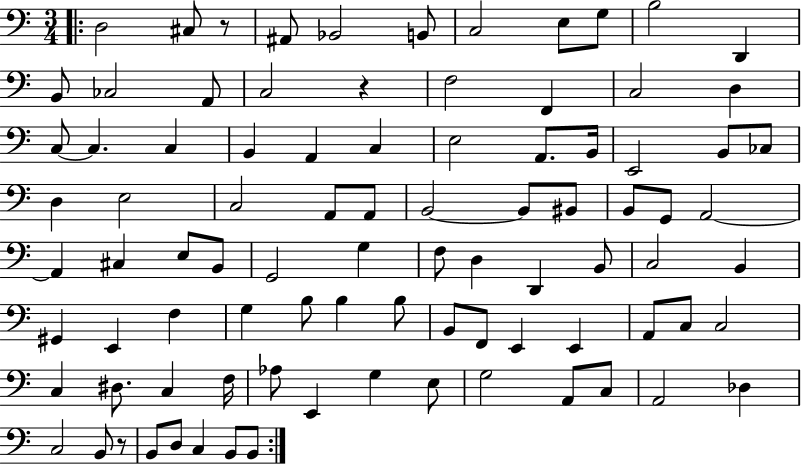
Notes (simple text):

D3/h C#3/e R/e A#2/e Bb2/h B2/e C3/h E3/e G3/e B3/h D2/q B2/e Cb3/h A2/e C3/h R/q F3/h F2/q C3/h D3/q C3/e C3/q. C3/q B2/q A2/q C3/q E3/h A2/e. B2/s E2/h B2/e Cb3/e D3/q E3/h C3/h A2/e A2/e B2/h B2/e B#2/e B2/e G2/e A2/h A2/q C#3/q E3/e B2/e G2/h G3/q F3/e D3/q D2/q B2/e C3/h B2/q G#2/q E2/q F3/q G3/q B3/e B3/q B3/e B2/e F2/e E2/q E2/q A2/e C3/e C3/h C3/q D#3/e. C3/q F3/s Ab3/e E2/q G3/q E3/e G3/h A2/e C3/e A2/h Db3/q C3/h B2/e R/e B2/e D3/e C3/q B2/e B2/e